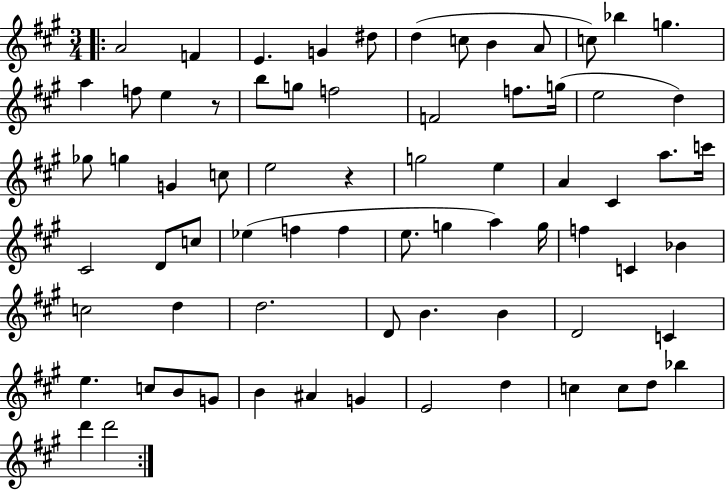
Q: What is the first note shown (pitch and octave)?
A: A4